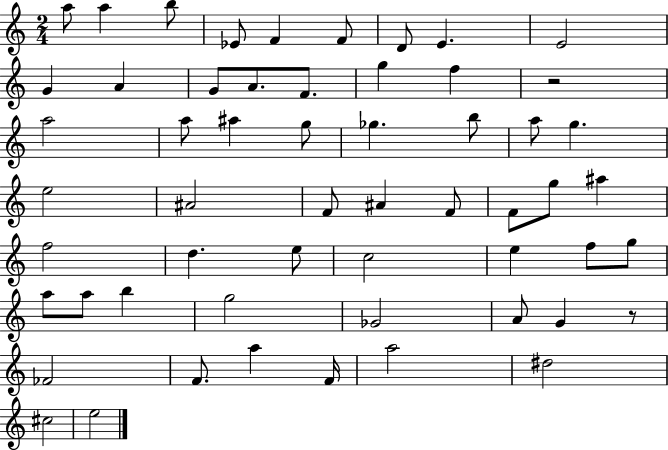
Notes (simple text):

A5/e A5/q B5/e Eb4/e F4/q F4/e D4/e E4/q. E4/h G4/q A4/q G4/e A4/e. F4/e. G5/q F5/q R/h A5/h A5/e A#5/q G5/e Gb5/q. B5/e A5/e G5/q. E5/h A#4/h F4/e A#4/q F4/e F4/e G5/e A#5/q F5/h D5/q. E5/e C5/h E5/q F5/e G5/e A5/e A5/e B5/q G5/h Gb4/h A4/e G4/q R/e Fb4/h F4/e. A5/q F4/s A5/h D#5/h C#5/h E5/h